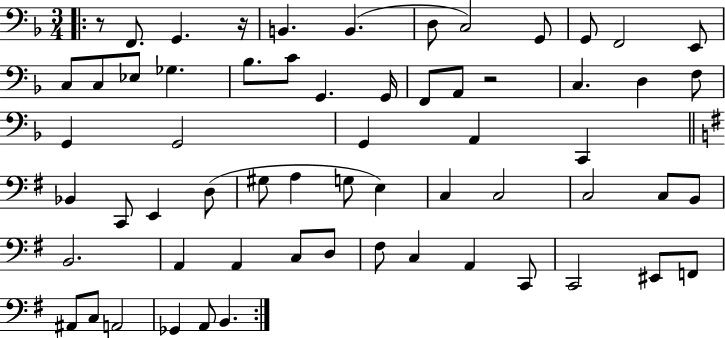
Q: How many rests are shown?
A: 3